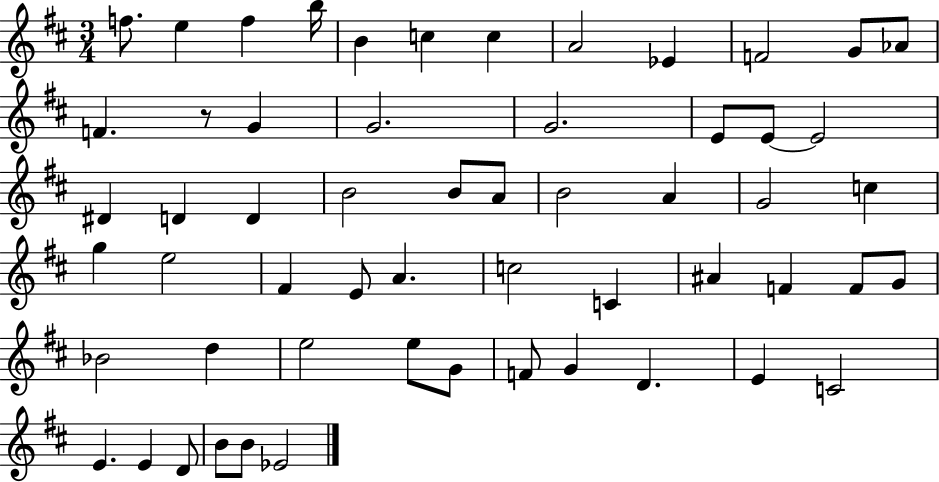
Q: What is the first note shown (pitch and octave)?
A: F5